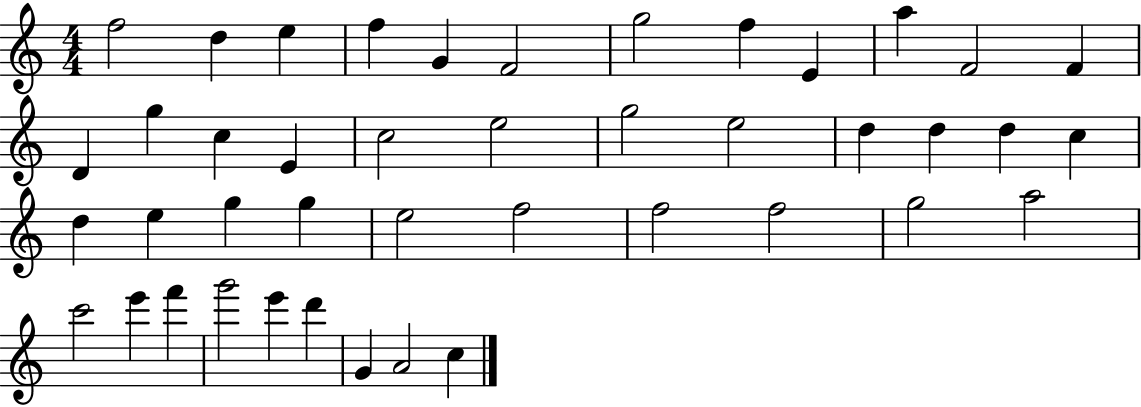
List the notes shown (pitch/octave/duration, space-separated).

F5/h D5/q E5/q F5/q G4/q F4/h G5/h F5/q E4/q A5/q F4/h F4/q D4/q G5/q C5/q E4/q C5/h E5/h G5/h E5/h D5/q D5/q D5/q C5/q D5/q E5/q G5/q G5/q E5/h F5/h F5/h F5/h G5/h A5/h C6/h E6/q F6/q G6/h E6/q D6/q G4/q A4/h C5/q